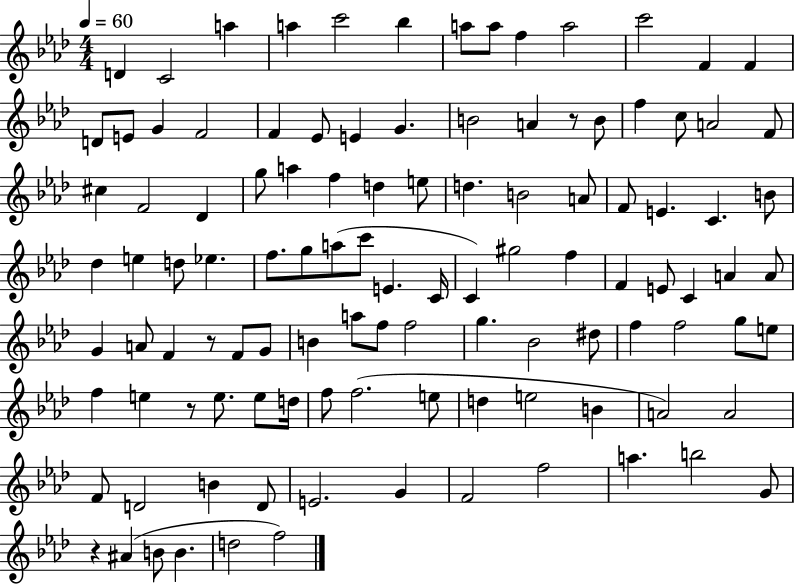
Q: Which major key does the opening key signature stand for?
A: Ab major